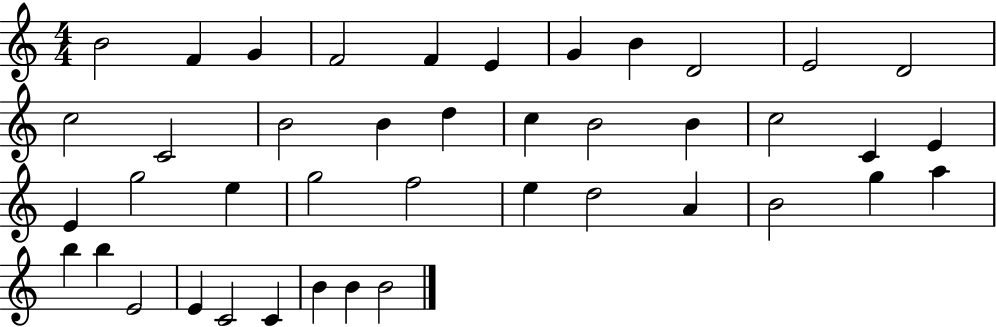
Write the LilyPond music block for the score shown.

{
  \clef treble
  \numericTimeSignature
  \time 4/4
  \key c \major
  b'2 f'4 g'4 | f'2 f'4 e'4 | g'4 b'4 d'2 | e'2 d'2 | \break c''2 c'2 | b'2 b'4 d''4 | c''4 b'2 b'4 | c''2 c'4 e'4 | \break e'4 g''2 e''4 | g''2 f''2 | e''4 d''2 a'4 | b'2 g''4 a''4 | \break b''4 b''4 e'2 | e'4 c'2 c'4 | b'4 b'4 b'2 | \bar "|."
}